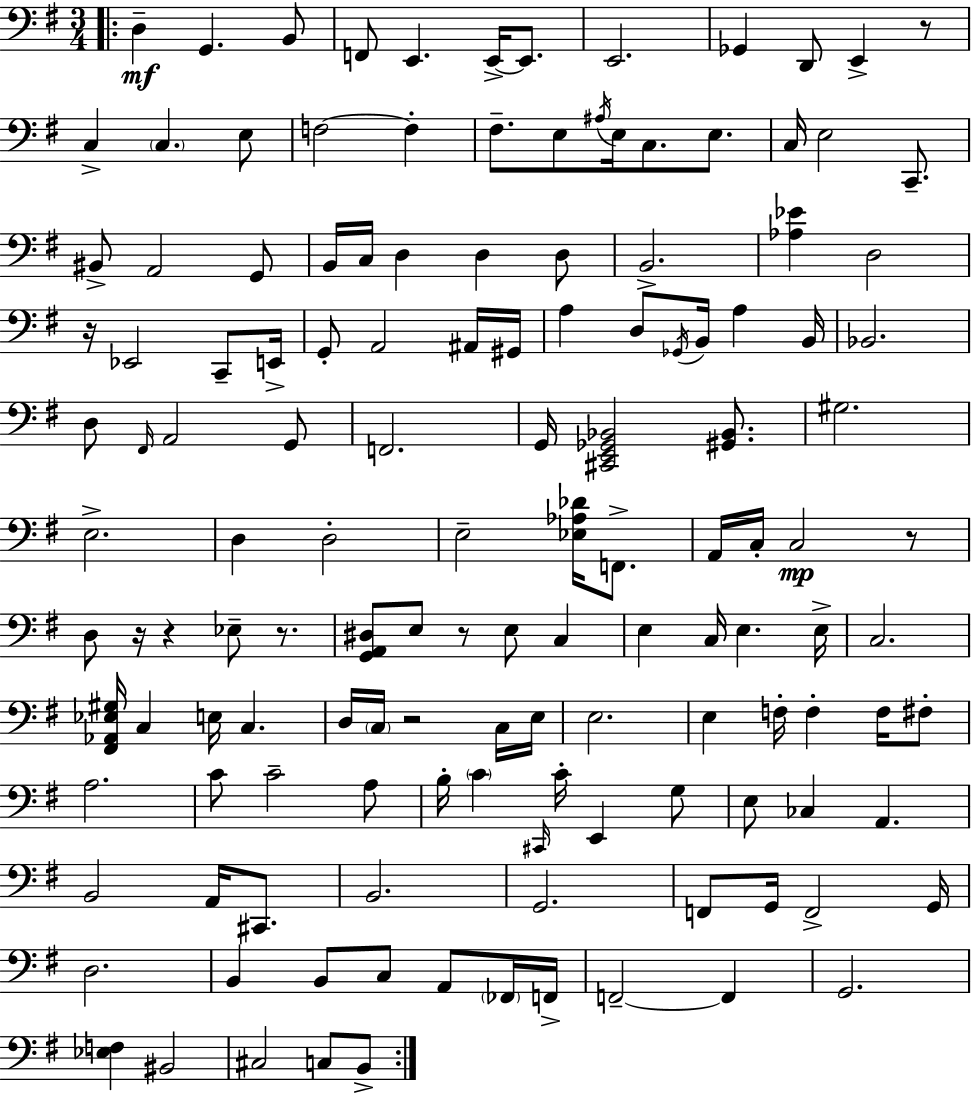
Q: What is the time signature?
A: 3/4